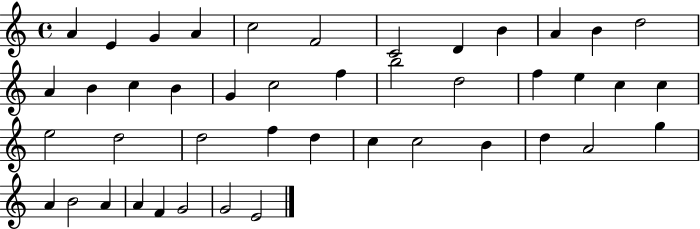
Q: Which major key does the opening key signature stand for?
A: C major